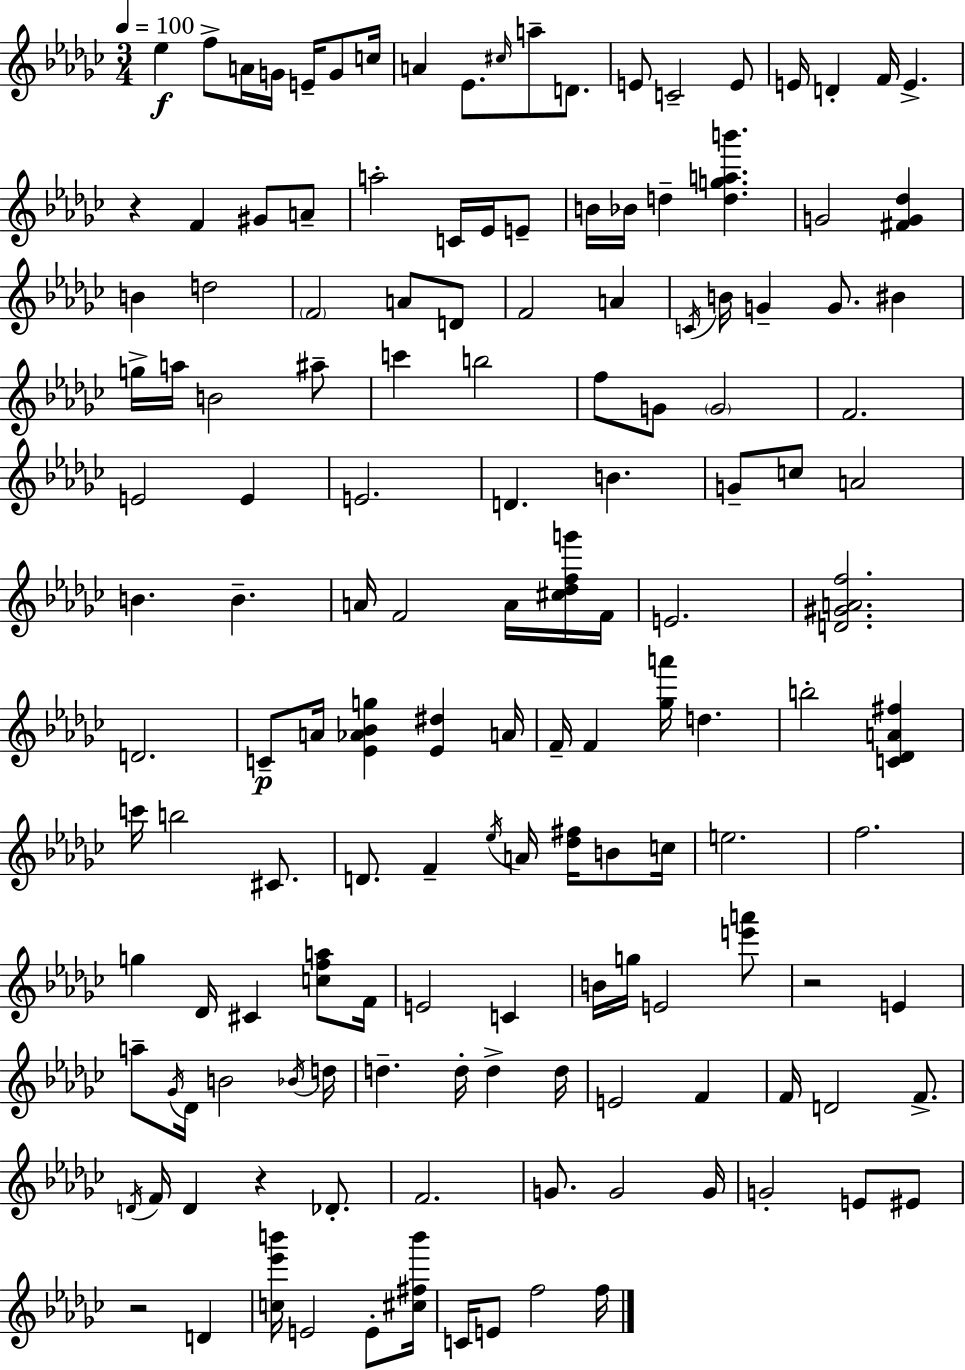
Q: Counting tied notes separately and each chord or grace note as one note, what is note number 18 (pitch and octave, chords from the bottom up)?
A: F4